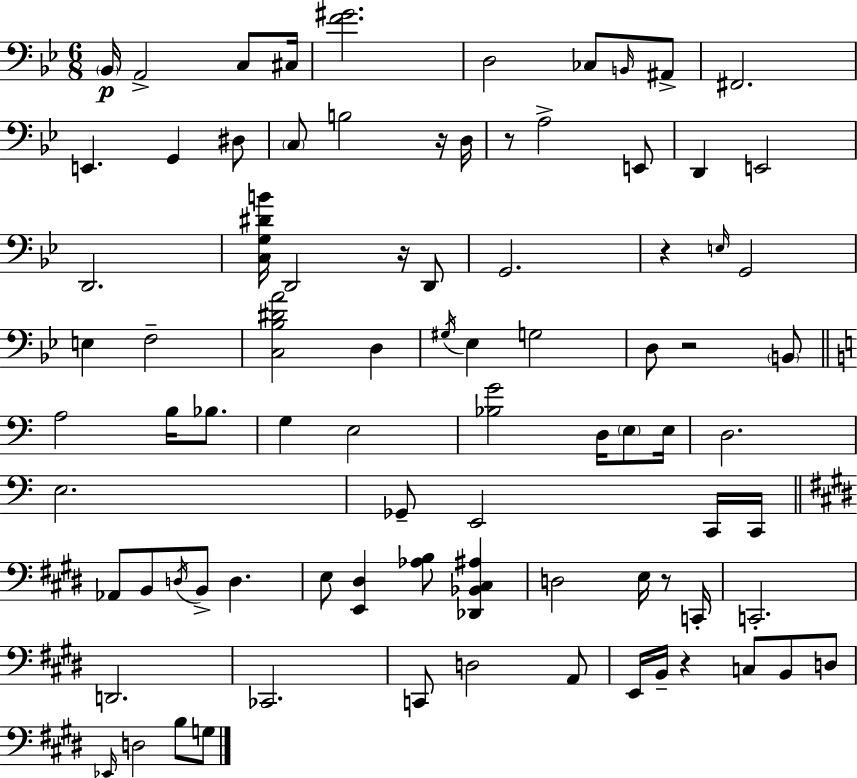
{
  \clef bass
  \numericTimeSignature
  \time 6/8
  \key g \minor
  \parenthesize bes,16\p a,2-> c8 cis16 | <f' gis'>2. | d2 ces8 \grace { b,16 } ais,8-> | fis,2. | \break e,4. g,4 dis8 | \parenthesize c8 b2 r16 d16 | r8 a2-> e,8 | d,4 e,2 | \break d,2. | <c g dis' b'>16 d,2 r16 d,8 | g,2. | r4 \grace { e16 } g,2 | \break e4 f2-- | <c bes dis' a'>2 d4 | \acciaccatura { gis16 } ees4 g2 | d8 r2 \parenthesize b,8 | \break \bar "||" \break \key c \major a2 b16 bes8. | g4 e2 | <bes g'>2 d16 \parenthesize e8 e16 | d2. | \break e2. | ges,8-- e,2 c,16 c,16 | \bar "||" \break \key e \major aes,8 b,8 \acciaccatura { d16 } b,8-> d4. | e8 <e, dis>4 <aes b>8 <des, bes, cis ais>4 | d2 e16 r8 c,16-. | c,2.-. | \break d,2. | ces,2. | c,8 d2 a,8 | e,16 b,16-- r4 c8 b,8 d8 | \break \grace { ees,16 } d2 b8 g8 | \bar "|."
}